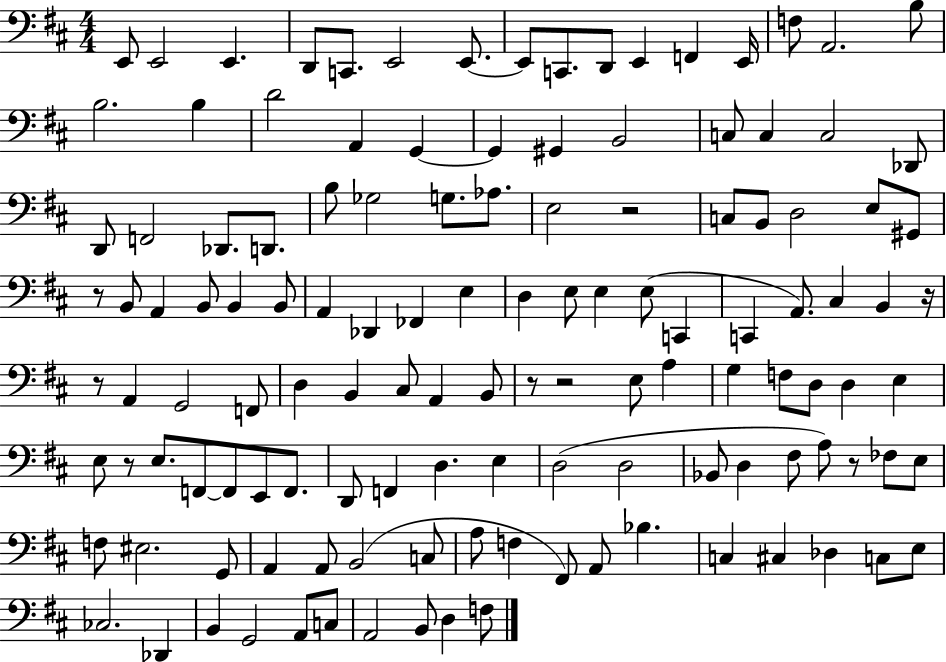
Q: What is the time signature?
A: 4/4